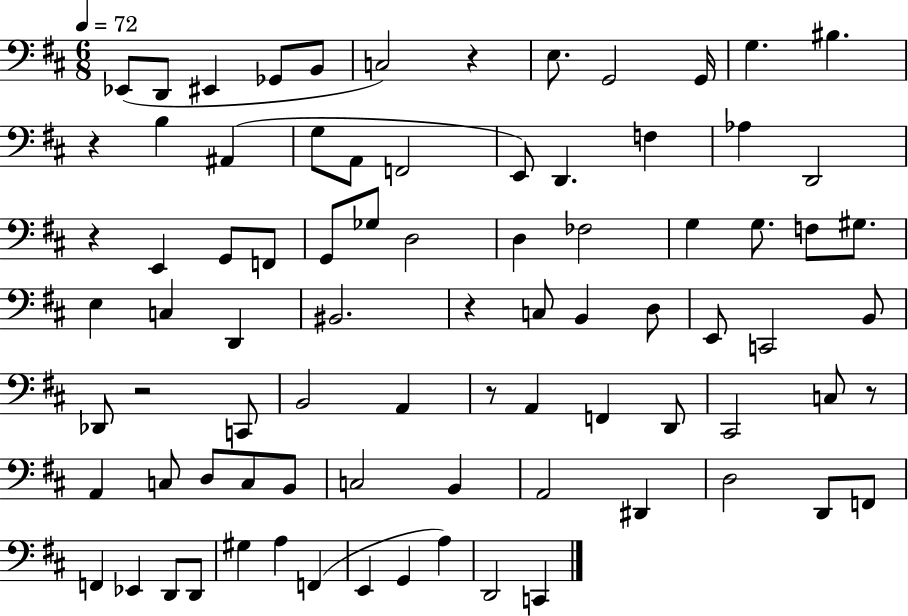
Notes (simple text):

Eb2/e D2/e E#2/q Gb2/e B2/e C3/h R/q E3/e. G2/h G2/s G3/q. B#3/q. R/q B3/q A#2/q G3/e A2/e F2/h E2/e D2/q. F3/q Ab3/q D2/h R/q E2/q G2/e F2/e G2/e Gb3/e D3/h D3/q Fb3/h G3/q G3/e. F3/e G#3/e. E3/q C3/q D2/q B#2/h. R/q C3/e B2/q D3/e E2/e C2/h B2/e Db2/e R/h C2/e B2/h A2/q R/e A2/q F2/q D2/e C#2/h C3/e R/e A2/q C3/e D3/e C3/e B2/e C3/h B2/q A2/h D#2/q D3/h D2/e F2/e F2/q Eb2/q D2/e D2/e G#3/q A3/q F2/q E2/q G2/q A3/q D2/h C2/q